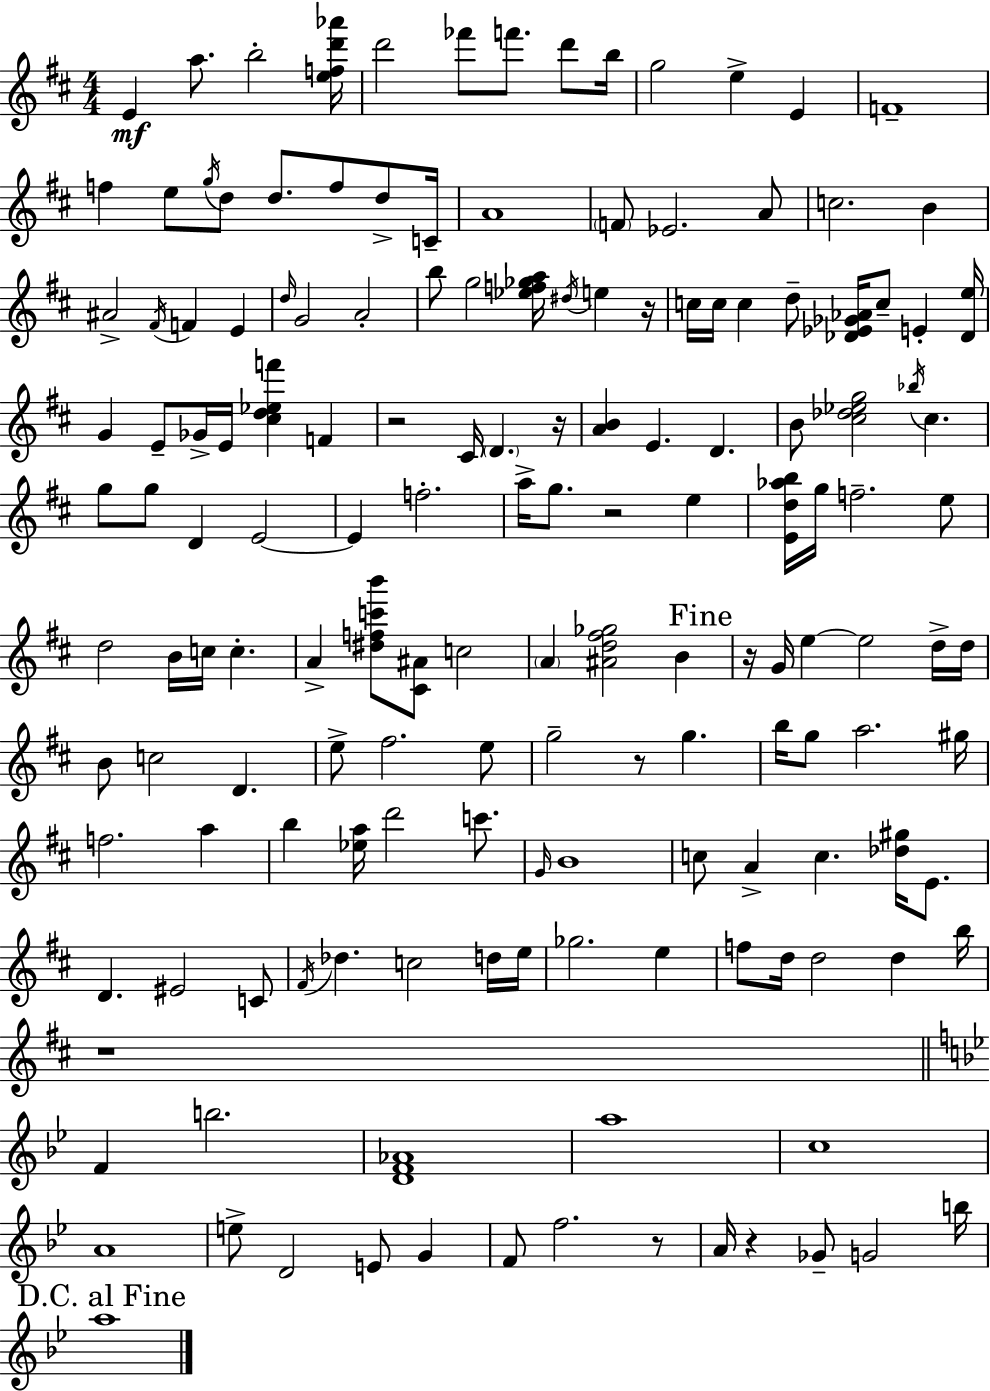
X:1
T:
M:4/4
L:1/8
K:D
!mf!E2 a3/2 .b4 [e=fd'_a']/2 | d'4 _f' =f'3/2 d' b/2 | g4 !accent!e2 E2 | !tenuto!=F8 |
=f2 e {/g/2} d d3/2 =f !accent!d !tenuto!=C/2 | A8 | =F _E6 A | =c6 B2 |
!accent!^A4 {/F/2} =F2 E2 | {d/2} G4 .A4 | b g4 [_e=f_ga]/2 {/^d/2} =e2 z/2 | =c/2 =c/2 =c2 !tenuto!d [_D_E_G_A]/2 !tenuto!=c .=E2 [_D=e]/2 |
G2 !tenuto!E !accent!_G/2 E/2 [cd_e=f']2 =F2 | z4 C/2 D3 z/2 | [AB]2 E3 D3 | B [c_d_eg]4 {/_b/2} c3 |
g g D2 E4- | E2 .=f6 | !accent!a/2 g3/2 z4 e2 | [Ed_ab]/2 g/2 !tenuto!=f6 e |
d4 B/2 =c/2 .=c3 | !accent!A2 [^d=f=c'b'] [^C^A] =c4 | A2 [^Adf_g]4 B2 "^Fine"| z/2 G/2 e2- e4 !accent!d/2 d/2 |
B =c4 D3 | !accent!e f6 e | !tenuto!g4 z g3 | b/2 g a6 ^g/2 |
=f6 a2 | b2 [_ea]/2 d'4 =c'3/2 | {G/2} B8 | =c !accent!A2 =c3 [_d^g]/2 E3/2 |
D3 ^E4 =C | {/F/2} _d3 =c4 =d/2 e/2 | _g6 e2 | =f d/2 d4 d2 b/2 |
z8 ||
K:Gm
F2 =b6 | [DF_A]8 | a8 | c8 |
A8 | !accent!=e D4 =E G2 | F f6 z | A/2 z2 !tenuto!_G =G4 =b/2 |
a8 "^D.C. al Fine"|]